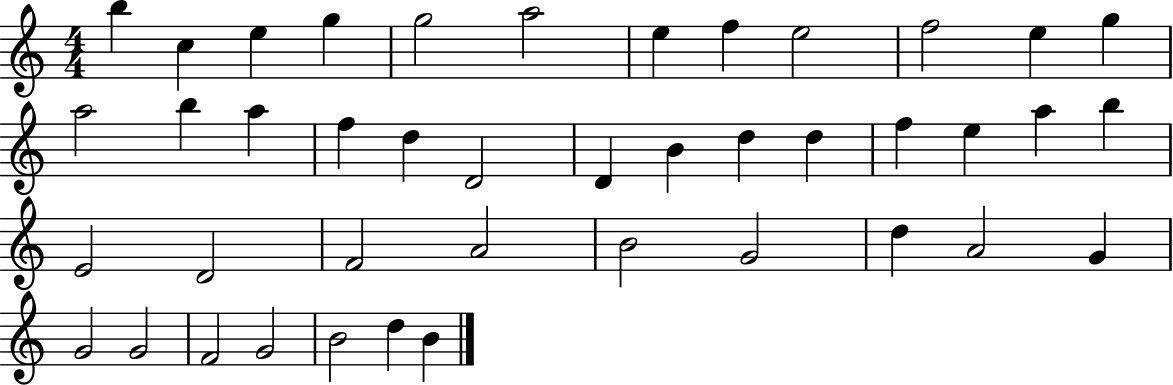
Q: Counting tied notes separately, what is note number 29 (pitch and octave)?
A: F4